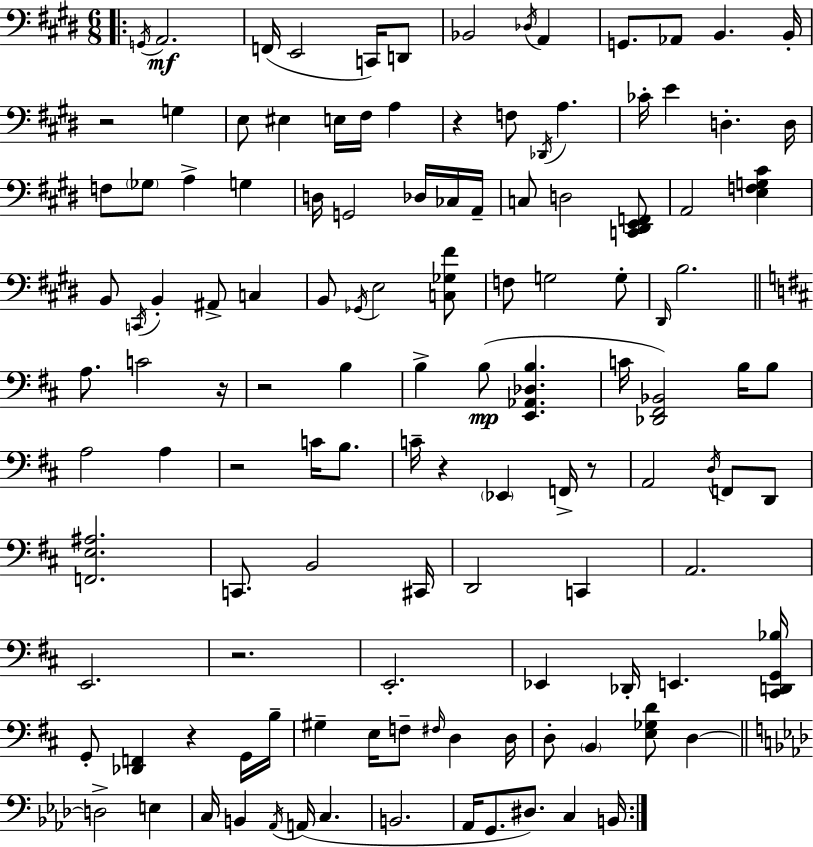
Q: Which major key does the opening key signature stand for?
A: E major